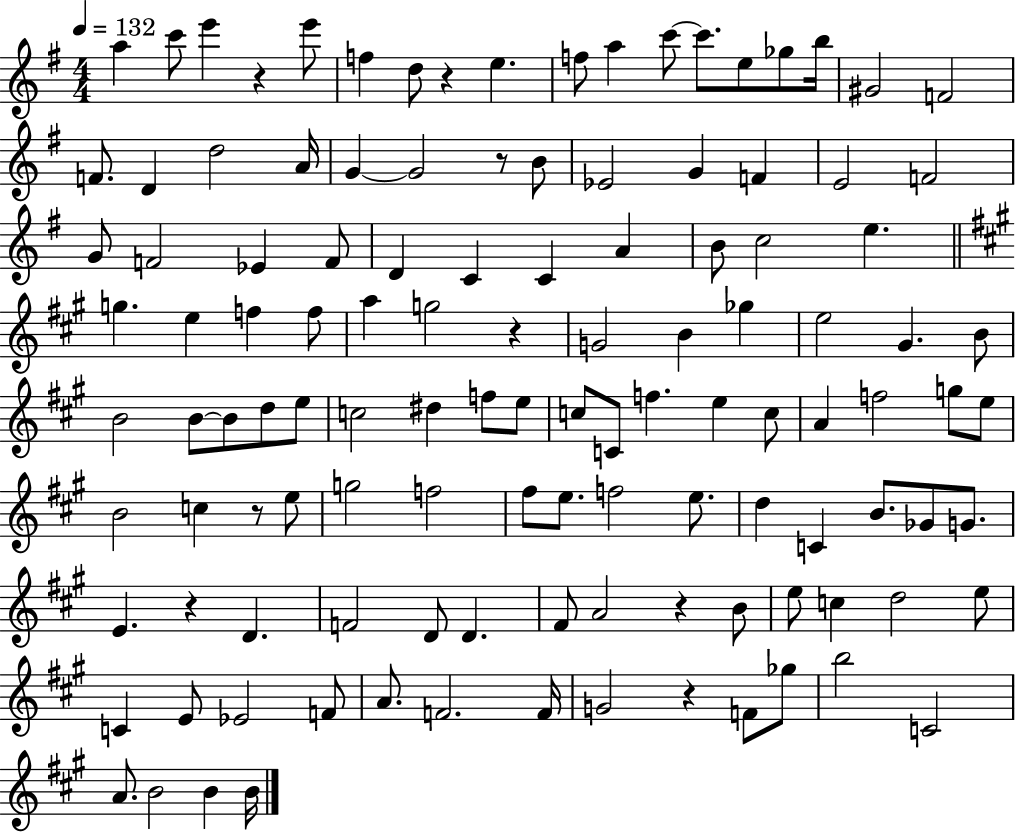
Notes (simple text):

A5/q C6/e E6/q R/q E6/e F5/q D5/e R/q E5/q. F5/e A5/q C6/e C6/e. E5/e Gb5/e B5/s G#4/h F4/h F4/e. D4/q D5/h A4/s G4/q G4/h R/e B4/e Eb4/h G4/q F4/q E4/h F4/h G4/e F4/h Eb4/q F4/e D4/q C4/q C4/q A4/q B4/e C5/h E5/q. G5/q. E5/q F5/q F5/e A5/q G5/h R/q G4/h B4/q Gb5/q E5/h G#4/q. B4/e B4/h B4/e B4/e D5/e E5/e C5/h D#5/q F5/e E5/e C5/e C4/e F5/q. E5/q C5/e A4/q F5/h G5/e E5/e B4/h C5/q R/e E5/e G5/h F5/h F#5/e E5/e. F5/h E5/e. D5/q C4/q B4/e. Gb4/e G4/e. E4/q. R/q D4/q. F4/h D4/e D4/q. F#4/e A4/h R/q B4/e E5/e C5/q D5/h E5/e C4/q E4/e Eb4/h F4/e A4/e. F4/h. F4/s G4/h R/q F4/e Gb5/e B5/h C4/h A4/e. B4/h B4/q B4/s